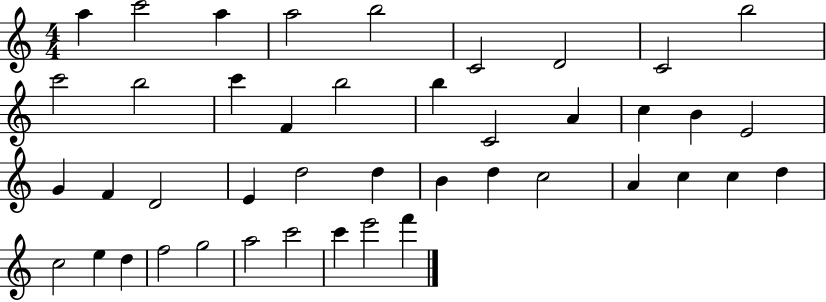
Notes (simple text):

A5/q C6/h A5/q A5/h B5/h C4/h D4/h C4/h B5/h C6/h B5/h C6/q F4/q B5/h B5/q C4/h A4/q C5/q B4/q E4/h G4/q F4/q D4/h E4/q D5/h D5/q B4/q D5/q C5/h A4/q C5/q C5/q D5/q C5/h E5/q D5/q F5/h G5/h A5/h C6/h C6/q E6/h F6/q